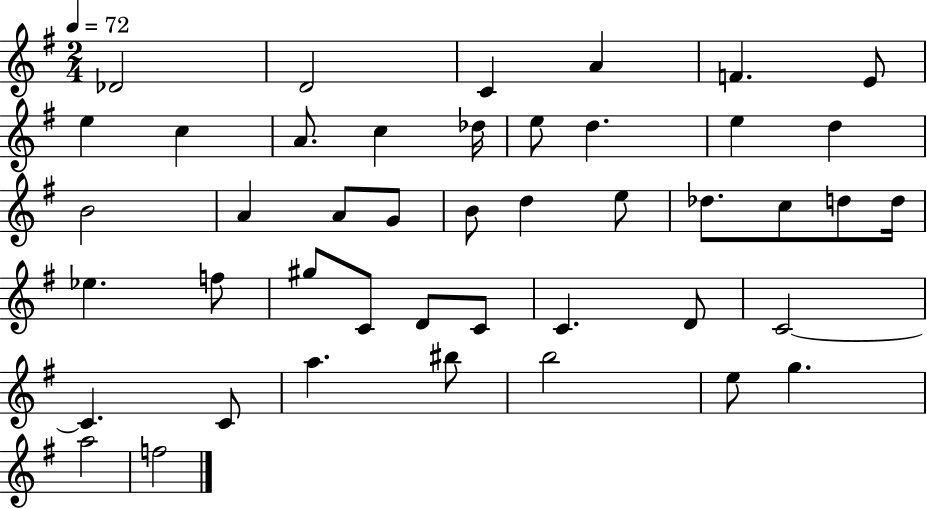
Db4/h D4/h C4/q A4/q F4/q. E4/e E5/q C5/q A4/e. C5/q Db5/s E5/e D5/q. E5/q D5/q B4/h A4/q A4/e G4/e B4/e D5/q E5/e Db5/e. C5/e D5/e D5/s Eb5/q. F5/e G#5/e C4/e D4/e C4/e C4/q. D4/e C4/h C4/q. C4/e A5/q. B#5/e B5/h E5/e G5/q. A5/h F5/h